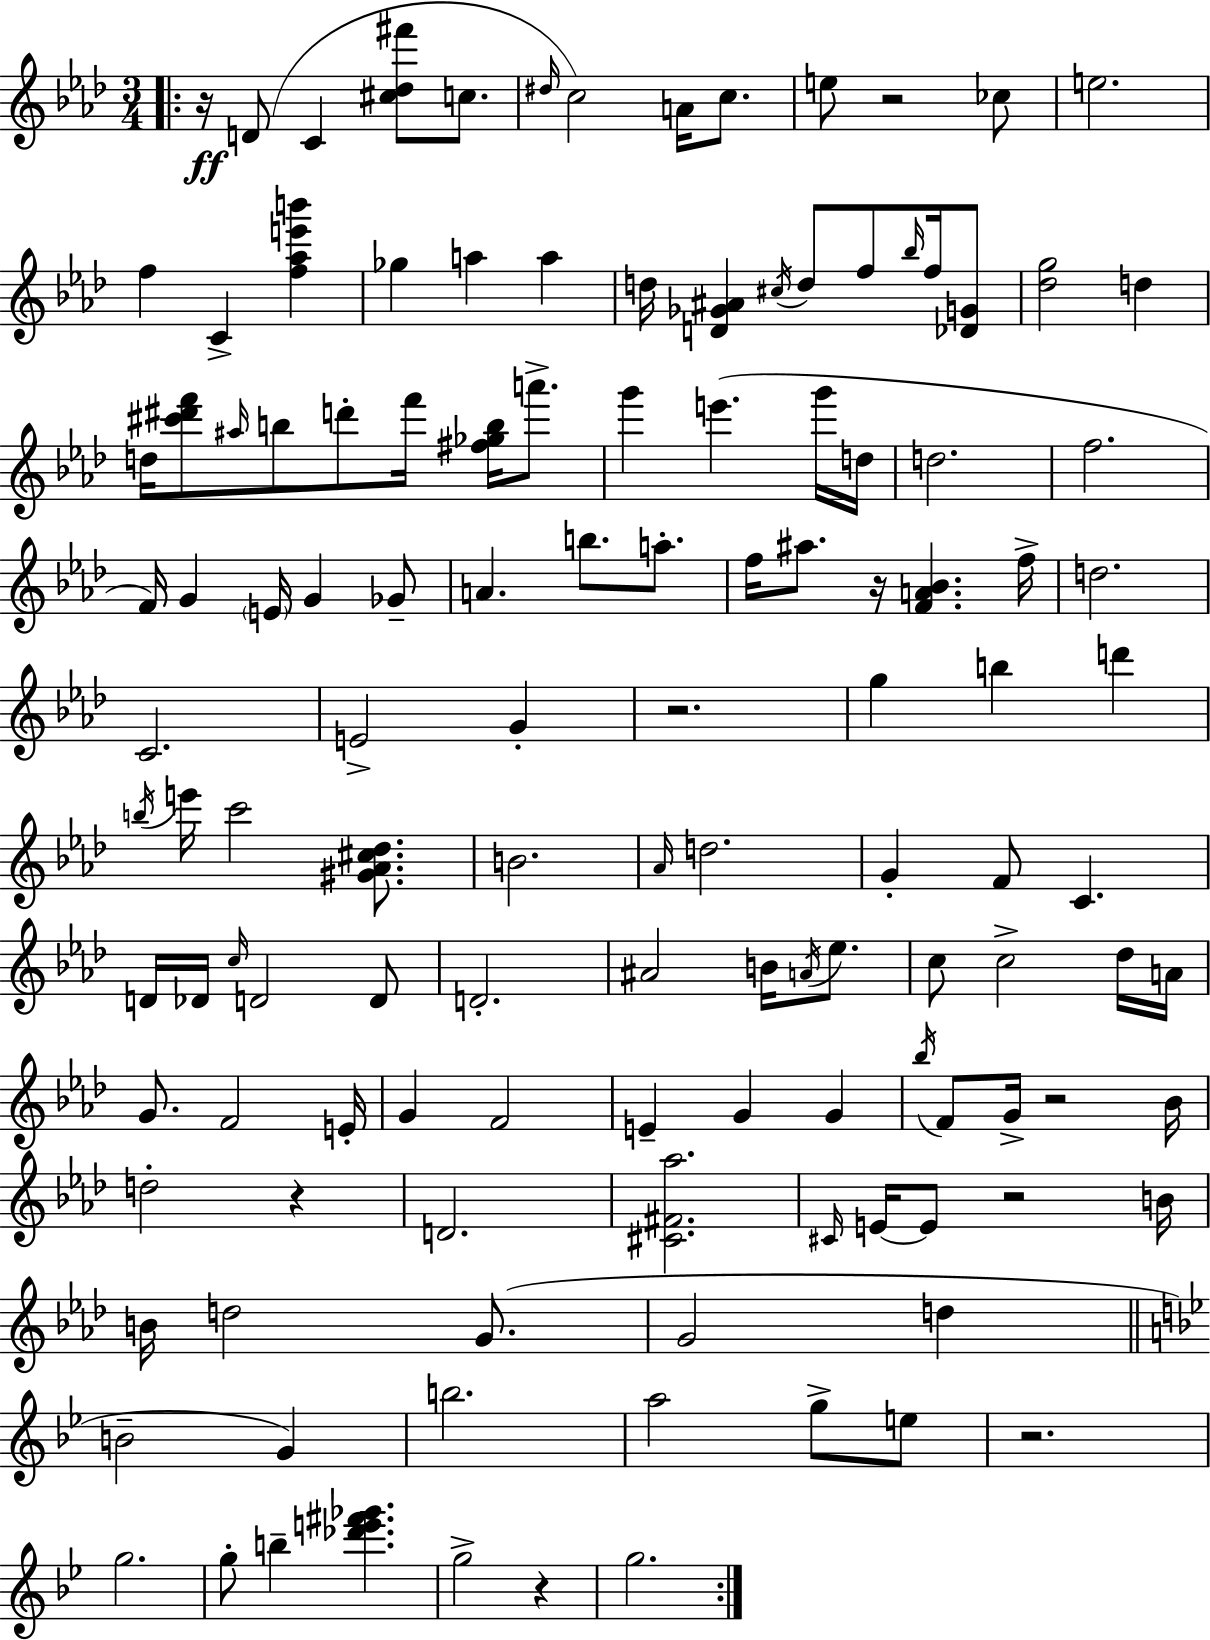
{
  \clef treble
  \numericTimeSignature
  \time 3/4
  \key f \minor
  \repeat volta 2 { \bar ".|:" r16\ff d'8( c'4 <cis'' des'' fis'''>8 c''8. | \grace { dis''16 } c''2) a'16 c''8. | e''8 r2 ces''8 | e''2. | \break f''4 c'4-> <f'' aes'' e''' b'''>4 | ges''4 a''4 a''4 | d''16 <d' ges' ais'>4 \acciaccatura { cis''16 } d''8 f''8 \grace { bes''16 } f''16 <des' g'>8 | <des'' g''>2 d''4 | \break d''16 <cis''' dis''' f'''>8 \grace { ais''16 } b''8 d'''8-. f'''16 <fis'' ges'' b''>16 a'''8.-> | g'''4 e'''4.( g'''16 d''16 | d''2. | f''2. | \break f'16) g'4 \parenthesize e'16 g'4 ges'8-- | a'4. b''8. a''8.-. | f''16 ais''8. r16 <f' a' bes'>4. f''16-> | d''2. | \break c'2. | e'2-> g'4-. | r2. | g''4 b''4 d'''4 | \break \acciaccatura { b''16 } e'''16 c'''2 <gis' aes' cis'' des''>8. | b'2. | \grace { aes'16 } d''2. | g'4-. f'8 c'4. | \break d'16 des'16 \grace { c''16 } d'2 d'8 | d'2.-. | ais'2 b'16 \acciaccatura { a'16 } ees''8. | c''8 c''2-> des''16 a'16 | \break g'8. f'2 e'16-. | g'4 f'2 | e'4-- g'4 g'4 | \acciaccatura { bes''16 } f'8 g'16-> r2 bes'16 | \break d''2-. r4 | d'2. | <cis' fis' aes''>2. | \grace { cis'16 } e'16~ e'8 r2 b'16 | \break b'16 d''2 g'8.( | g'2 d''4 | \bar "||" \break \key bes \major b'2-- g'4) | b''2. | a''2 g''8-> e''8 | r2. | \break g''2. | g''8-. b''4-- <des''' e''' fis''' ges'''>4. | g''2-> r4 | g''2. | \break }
}